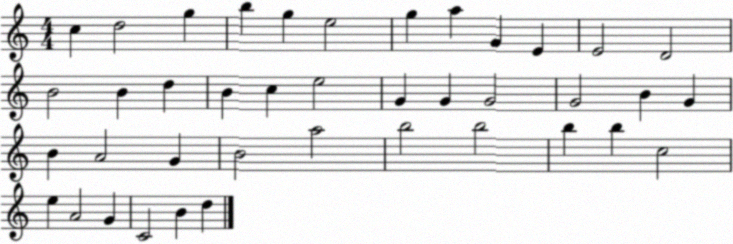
X:1
T:
M:4/4
L:1/8
K:C
c2 d4 g2 | b2 g2 e4 | g2 a2 G2 E2 | E4 D4 |
B4 B2 d2 | B2 c2 e4 | G2 G2 G4 | G4 B2 G2 |
B2 A4 G2 | B4 a4 | b4 b4 | b2 b2 c4 |
e2 A4 G2 | C4 B2 d2 |]